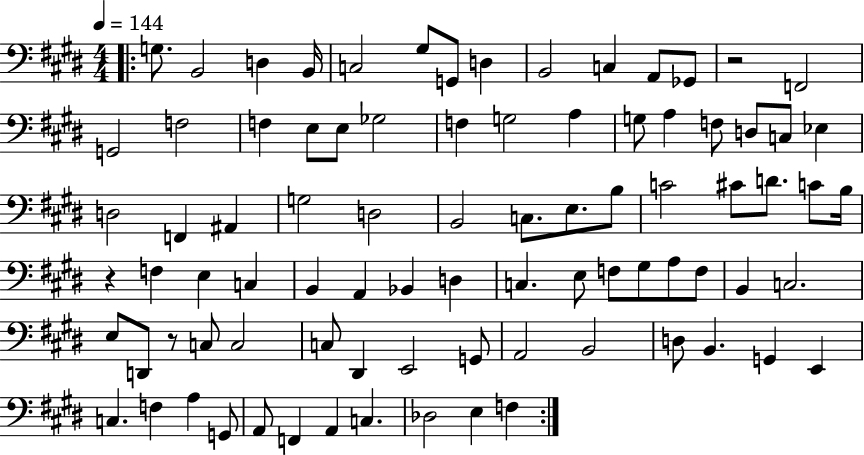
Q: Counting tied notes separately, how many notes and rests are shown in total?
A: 85